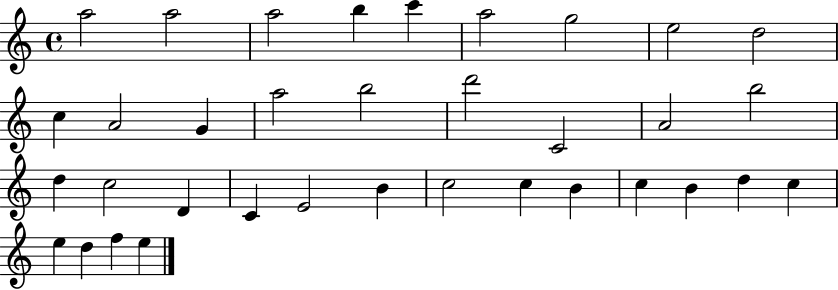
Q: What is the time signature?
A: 4/4